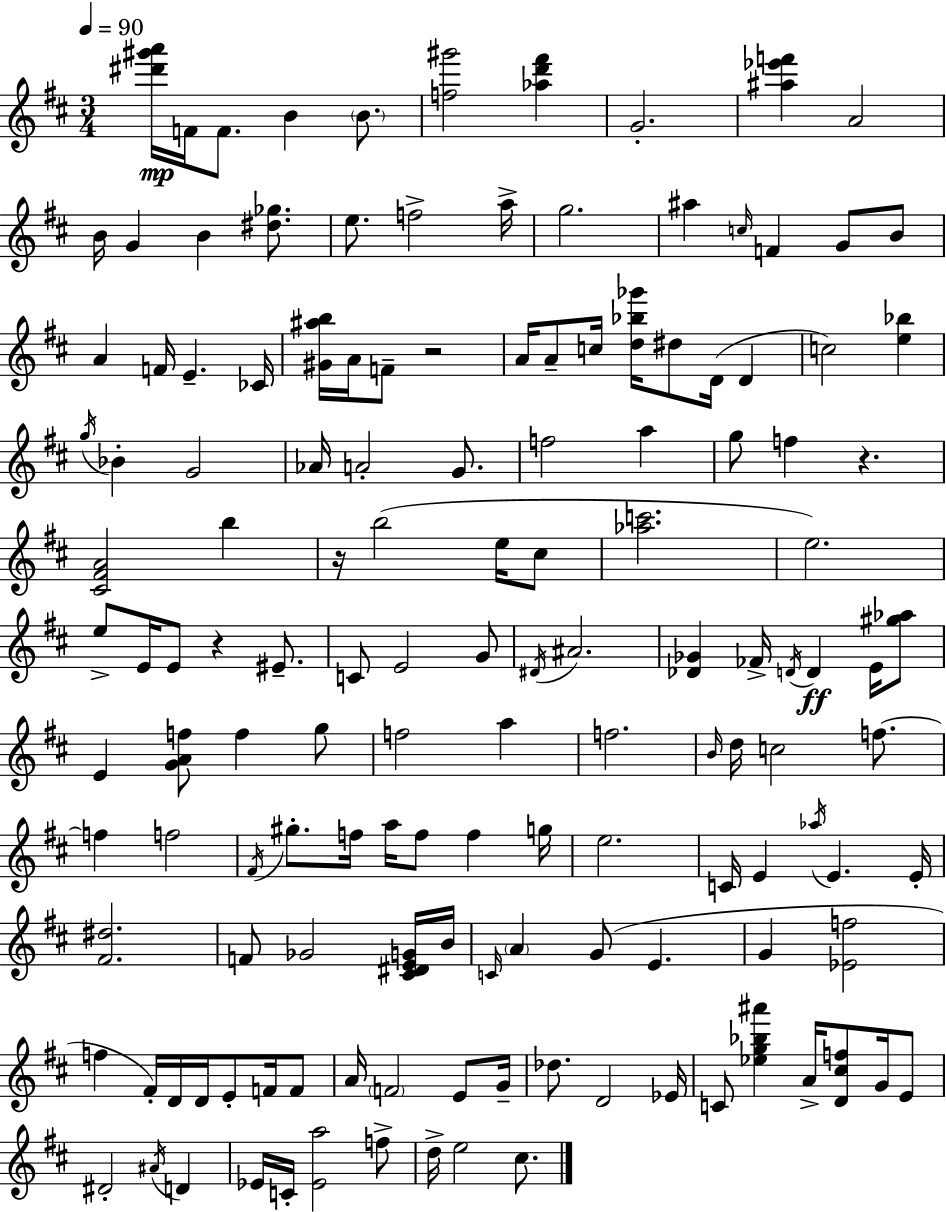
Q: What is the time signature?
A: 3/4